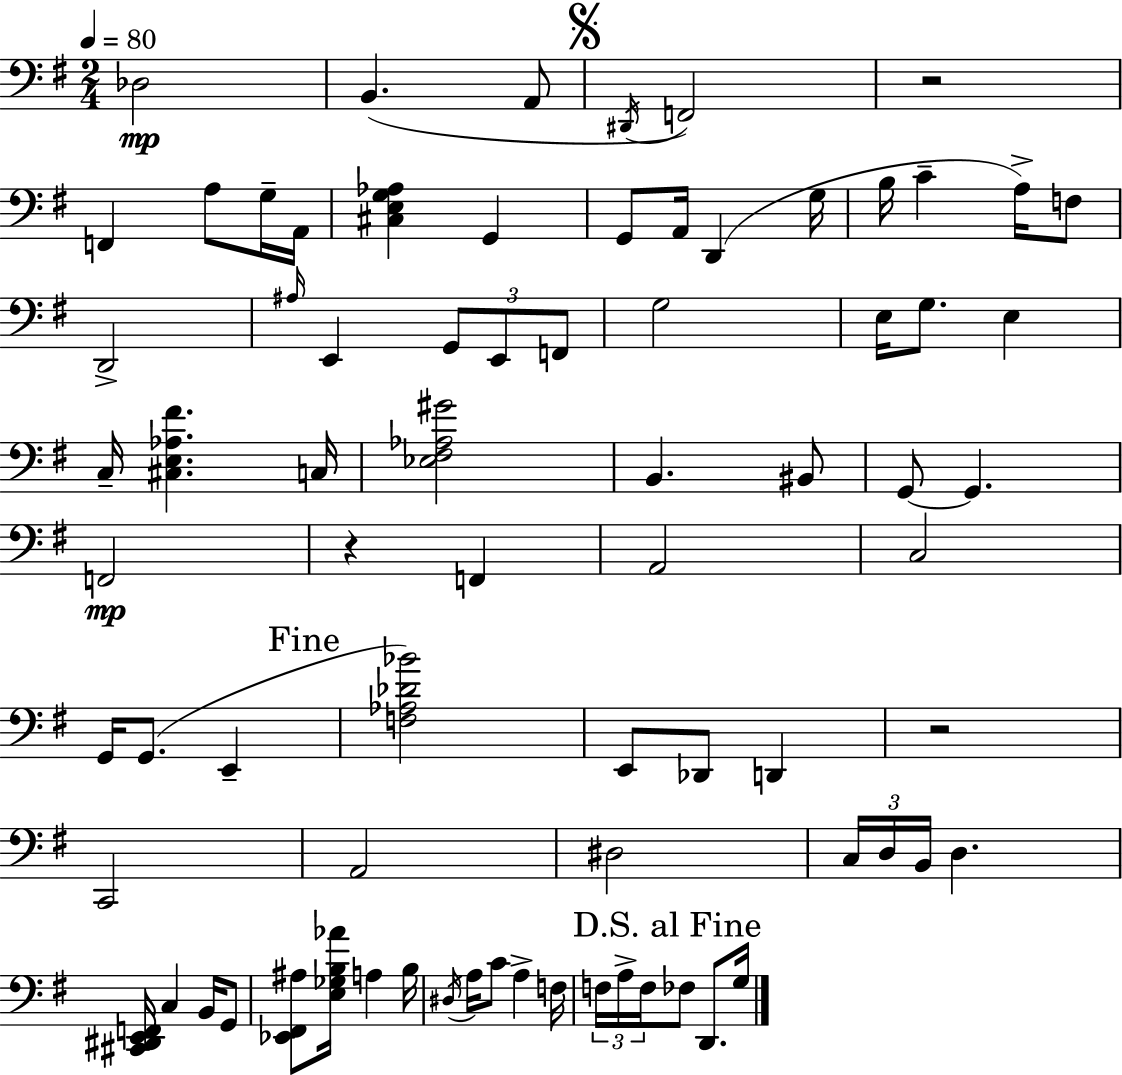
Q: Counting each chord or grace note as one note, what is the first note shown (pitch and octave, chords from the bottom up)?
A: Db3